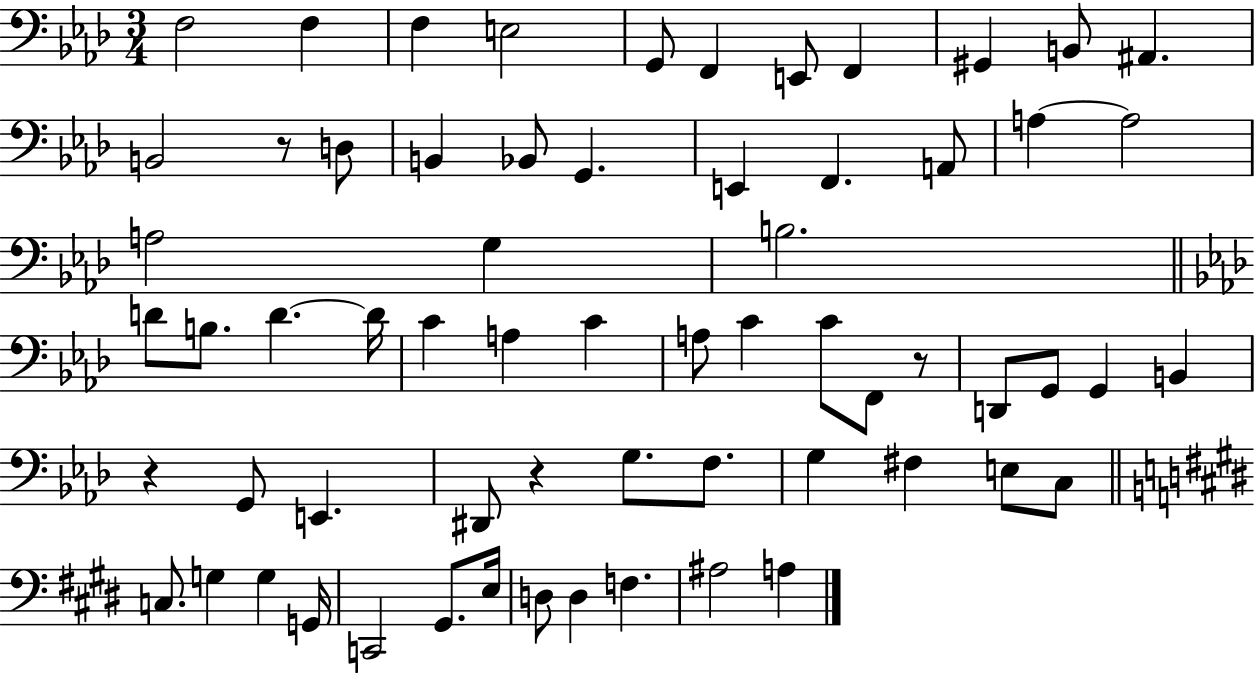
F3/h F3/q F3/q E3/h G2/e F2/q E2/e F2/q G#2/q B2/e A#2/q. B2/h R/e D3/e B2/q Bb2/e G2/q. E2/q F2/q. A2/e A3/q A3/h A3/h G3/q B3/h. D4/e B3/e. D4/q. D4/s C4/q A3/q C4/q A3/e C4/q C4/e F2/e R/e D2/e G2/e G2/q B2/q R/q G2/e E2/q. D#2/e R/q G3/e. F3/e. G3/q F#3/q E3/e C3/e C3/e. G3/q G3/q G2/s C2/h G#2/e. E3/s D3/e D3/q F3/q. A#3/h A3/q